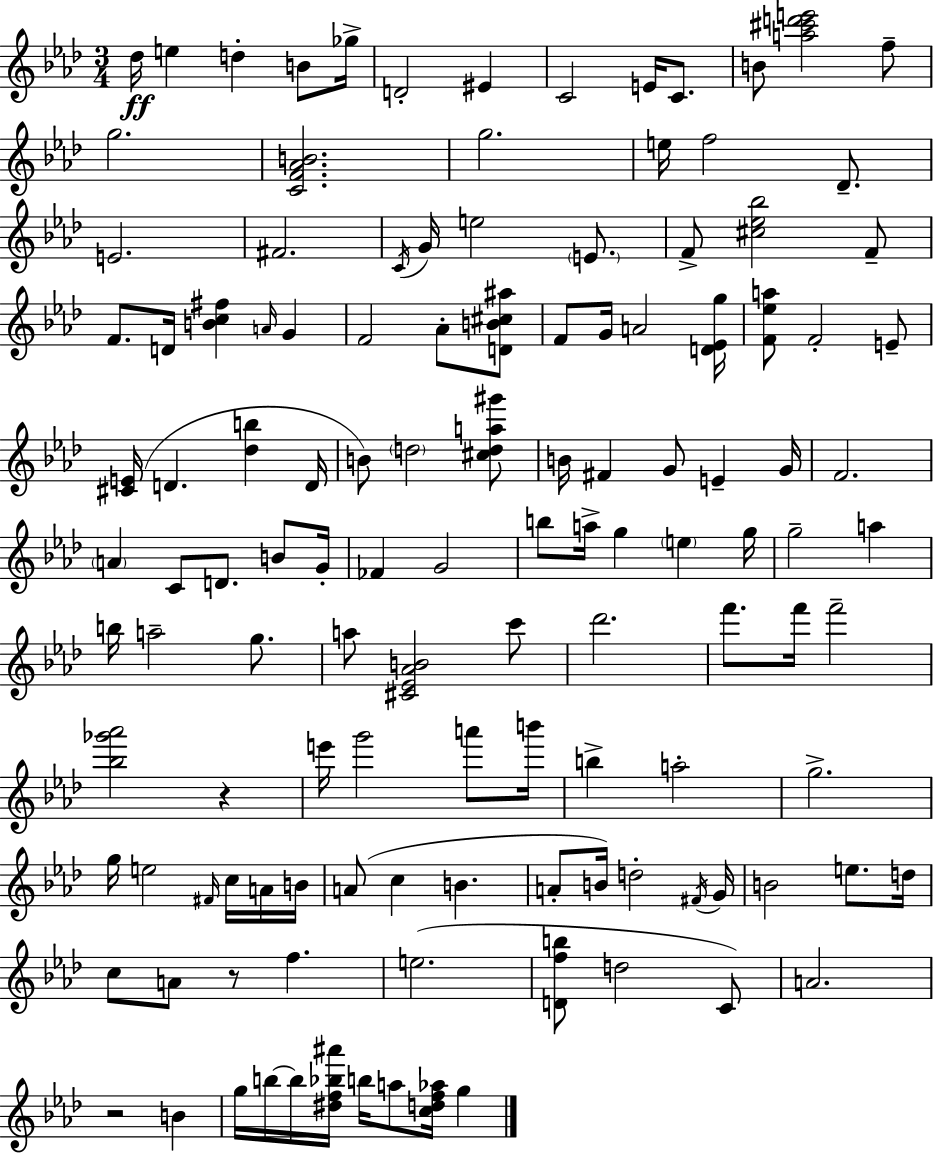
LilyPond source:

{
  \clef treble
  \numericTimeSignature
  \time 3/4
  \key f \minor
  des''16\ff e''4 d''4-. b'8 ges''16-> | d'2-. eis'4 | c'2 e'16 c'8. | b'8 <a'' cis''' d''' e'''>2 f''8-- | \break g''2. | <c' f' aes' b'>2. | g''2. | e''16 f''2 des'8.-- | \break e'2. | fis'2. | \acciaccatura { c'16 } g'16 e''2 \parenthesize e'8. | f'8-> <cis'' ees'' bes''>2 f'8-- | \break f'8. d'16 <b' c'' fis''>4 \grace { a'16 } g'4 | f'2 aes'8-. <d' b' cis'' ais''>8 | f'8 g'16 a'2 <d' ees' g''>16 | <f' ees'' a''>8 f'2-. e'8-- | \break <cis' e'>16( d'4. <des'' b''>4 d'16 | b'8) \parenthesize d''2 <cis'' d'' a'' gis'''>8 | b'16 fis'4 g'8 e'4-- g'16 | f'2. | \break \parenthesize a'4 c'8 d'8. b'8 g'16-. | fes'4 g'2 | b''8 a''16-> g''4 \parenthesize e''4 g''16 | g''2-- a''4 | \break b''16 a''2-- g''8. | a''8 <cis' ees' aes' b'>2 c'''8 | des'''2. | f'''8. f'''16 f'''2-- | \break <bes'' ges''' aes'''>2 r4 | e'''16 g'''2 a'''8 b'''16 | b''4-> a''2-. | g''2.-> | \break g''16 e''2 \grace { fis'16 } c''16 a'16 b'16 | a'8( c''4 b'4. | a'8-. b'16) d''2-. \acciaccatura { fis'16 } g'16 | b'2 e''8. d''16 | \break c''8 a'8 r8 f''4. | e''2.( | <d' f'' b''>8 d''2 c'8) | a'2. | \break r2 b'4 | g''16 b''16~ b''16 <dis'' f'' bes'' ais'''>16 b''16 a''8 <c'' d'' f'' aes''>16 g''4 | \bar "|."
}